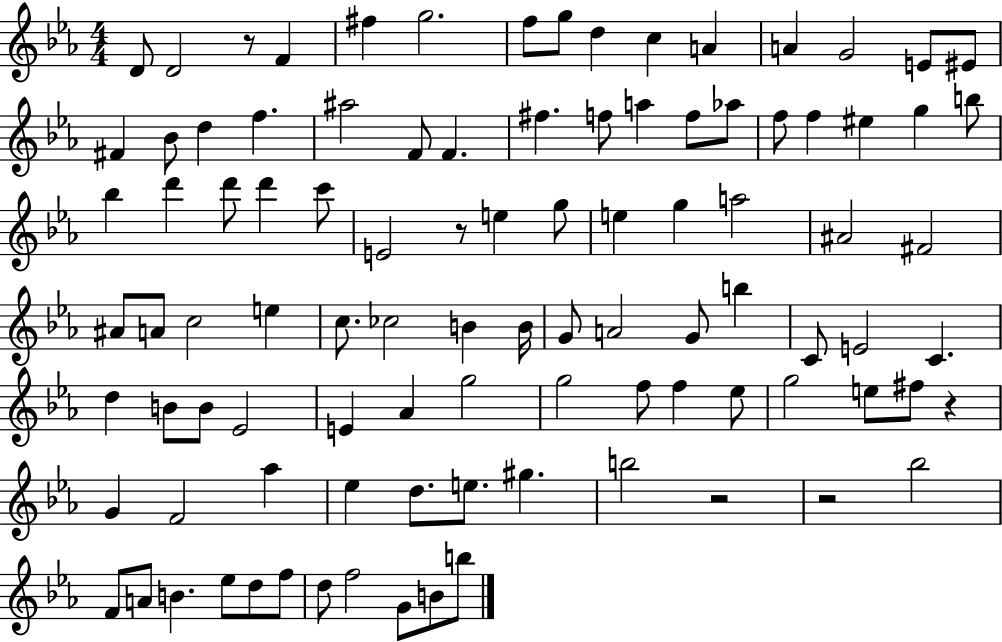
D4/e D4/h R/e F4/q F#5/q G5/h. F5/e G5/e D5/q C5/q A4/q A4/q G4/h E4/e E#4/e F#4/q Bb4/e D5/q F5/q. A#5/h F4/e F4/q. F#5/q. F5/e A5/q F5/e Ab5/e F5/e F5/q E#5/q G5/q B5/e Bb5/q D6/q D6/e D6/q C6/e E4/h R/e E5/q G5/e E5/q G5/q A5/h A#4/h F#4/h A#4/e A4/e C5/h E5/q C5/e. Cb5/h B4/q B4/s G4/e A4/h G4/e B5/q C4/e E4/h C4/q. D5/q B4/e B4/e Eb4/h E4/q Ab4/q G5/h G5/h F5/e F5/q Eb5/e G5/h E5/e F#5/e R/q G4/q F4/h Ab5/q Eb5/q D5/e. E5/e. G#5/q. B5/h R/h R/h Bb5/h F4/e A4/e B4/q. Eb5/e D5/e F5/e D5/e F5/h G4/e B4/e B5/e